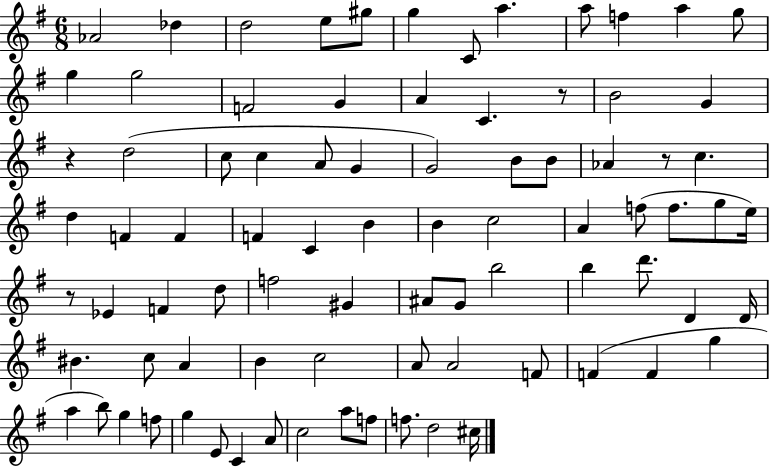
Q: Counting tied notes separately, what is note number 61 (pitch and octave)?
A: A4